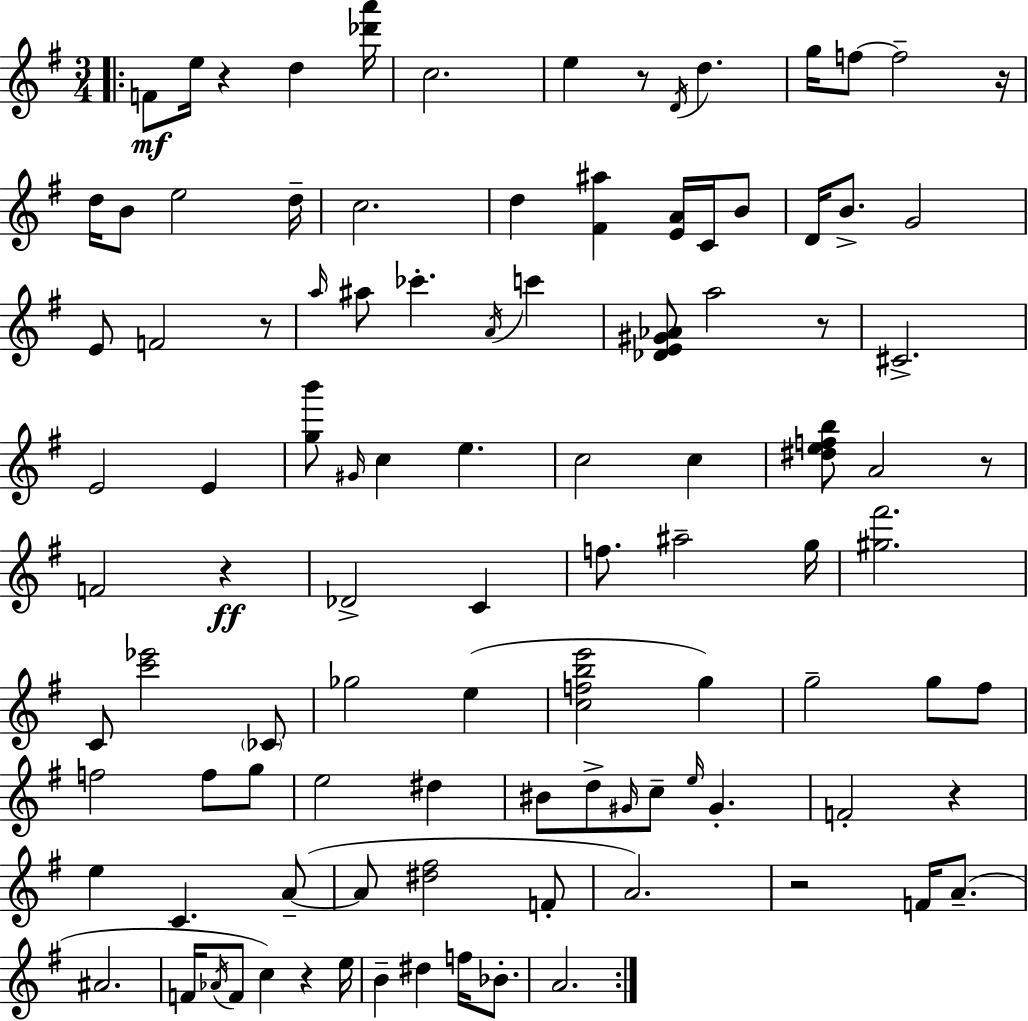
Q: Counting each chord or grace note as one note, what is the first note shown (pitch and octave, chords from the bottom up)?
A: F4